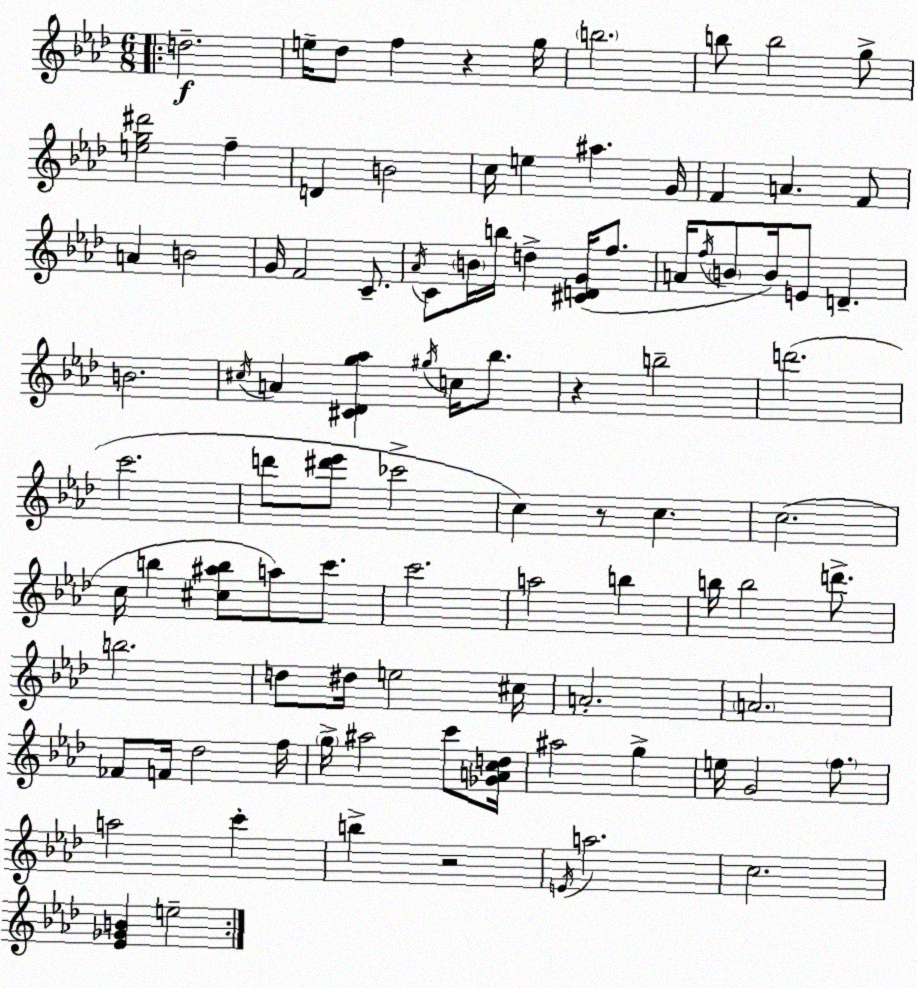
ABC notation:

X:1
T:
M:6/8
L:1/8
K:Fm
|: !f!!tenuto!=d6 | !tenuto!=e/2 d f2 z2 g/2 | =b6 | =b =b4 !accent!g |
[=eg^d']4 !tenuto!f2 | =D2 =B4 | c/2 =e2 ^a3 G/2 | F2 =A3 F |
=A2 =B4 | G/2 F4 !tenuto!C3/2 | {/A/2} C =B/2 =b/2 !accent!=d2 ([^C=DG]/2 f3/2 | =A/2 {/f/2} =B =B/2) =E !tenuto!=D3 |
=B6 | {/^c/2} =A2 [^CDg_a]2 {/^g/2} =c/2 b3/2 | z2 !tenuto!=b4 | (=d'6 |
c'6 | =d' [^d'e'] !accent!_c'4 | c2) z c3 | (c6 |
c/2 =b2 [^c^a=b] =a) =c'3/2 | c'6 | =a4 =b2 | =b/2 =b4 !accent!=d'3/2 |
=b6 | =d ^d/2 =e4 ^c/2 | .=A6 | =A6 |
_F =F/2 d4 =f/2 | !accent!g/2 ^a4 c' [_G=Ac=d]/2 | ^a4 !accent!g2 | =e/2 G4 f3/2 |
=a4 .c'2 | !accent!=b2 z4 | {/=E/2} =a6 | c6 |
[E_G=B]2 !tenuto!=e4 :|